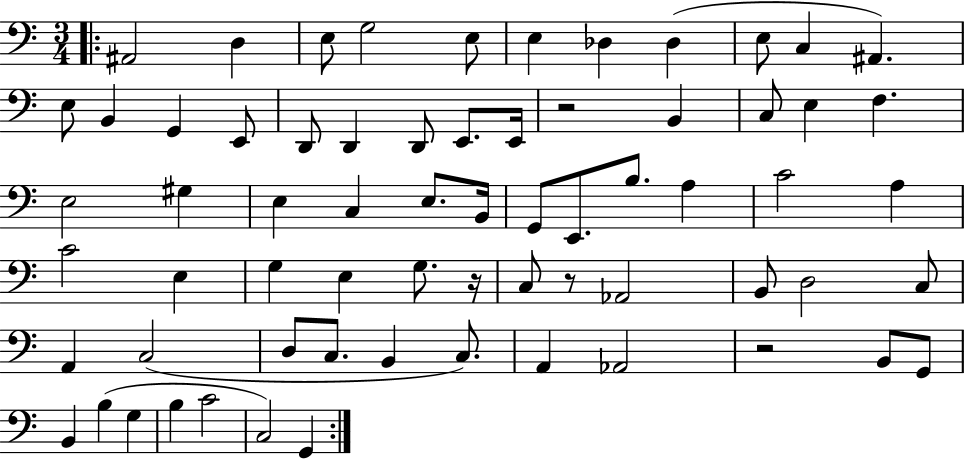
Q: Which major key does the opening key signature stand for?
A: C major